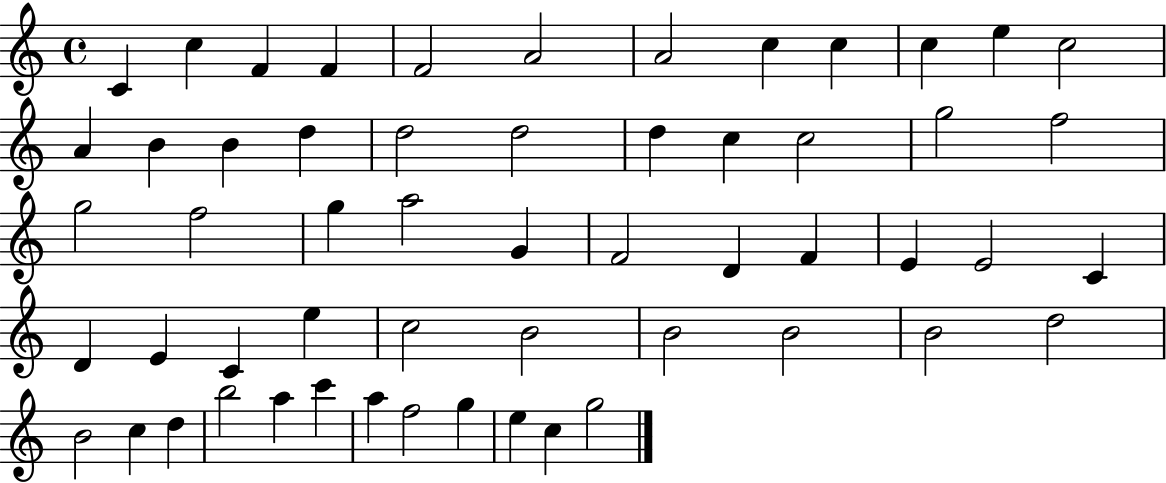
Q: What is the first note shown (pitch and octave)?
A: C4